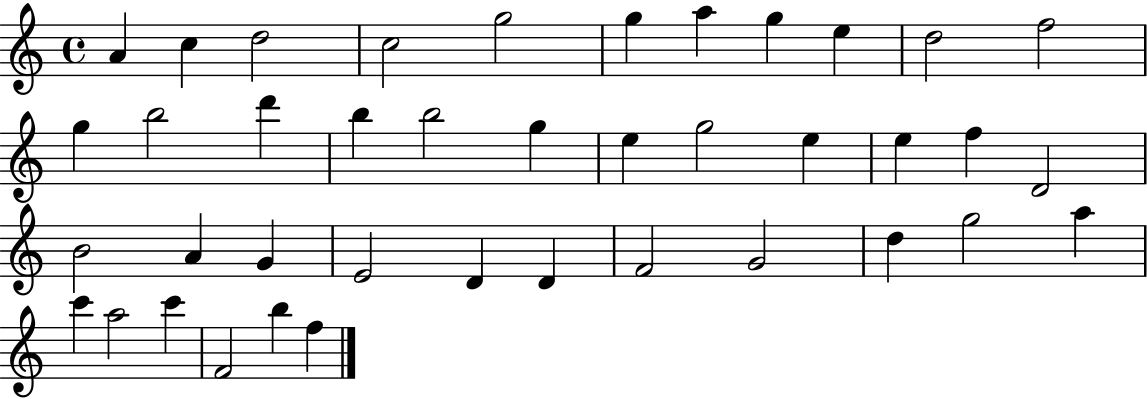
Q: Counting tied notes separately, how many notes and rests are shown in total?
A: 40